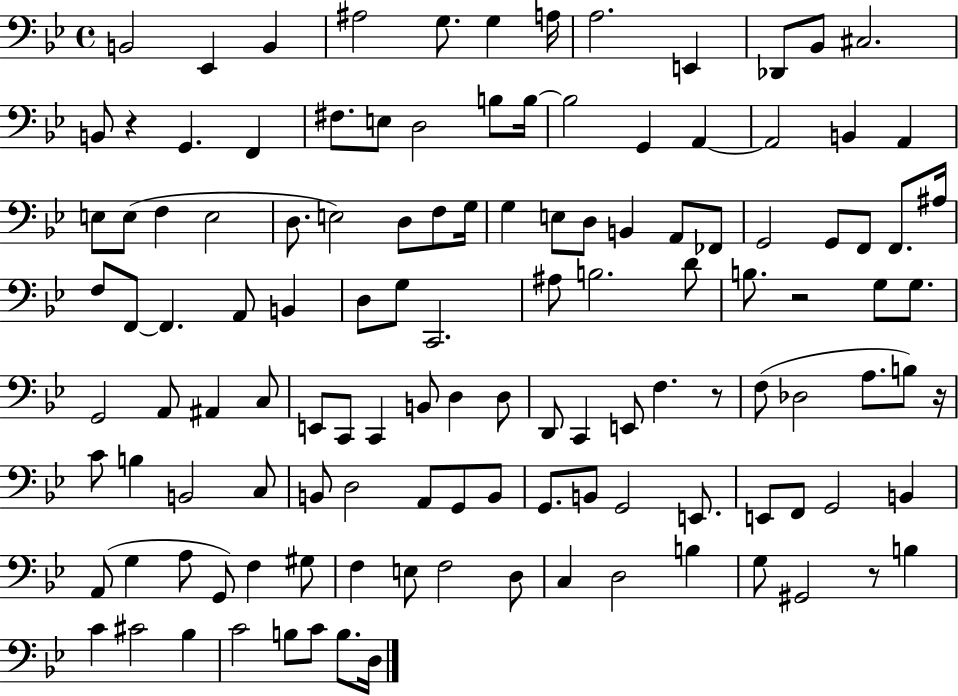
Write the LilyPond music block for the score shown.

{
  \clef bass
  \time 4/4
  \defaultTimeSignature
  \key bes \major
  b,2 ees,4 b,4 | ais2 g8. g4 a16 | a2. e,4 | des,8 bes,8 cis2. | \break b,8 r4 g,4. f,4 | fis8. e8 d2 b8 b16~ | b2 g,4 a,4~ | a,2 b,4 a,4 | \break e8 e8( f4 e2 | d8. e2) d8 f8 g16 | g4 e8 d8 b,4 a,8 fes,8 | g,2 g,8 f,8 f,8. ais16 | \break f8 f,8~ f,4. a,8 b,4 | d8 g8 c,2. | ais8 b2. d'8 | b8. r2 g8 g8. | \break g,2 a,8 ais,4 c8 | e,8 c,8 c,4 b,8 d4 d8 | d,8 c,4 e,8 f4. r8 | f8( des2 a8. b8) r16 | \break c'8 b4 b,2 c8 | b,8 d2 a,8 g,8 b,8 | g,8. b,8 g,2 e,8. | e,8 f,8 g,2 b,4 | \break a,8( g4 a8 g,8) f4 gis8 | f4 e8 f2 d8 | c4 d2 b4 | g8 gis,2 r8 b4 | \break c'4 cis'2 bes4 | c'2 b8 c'8 b8. d16 | \bar "|."
}